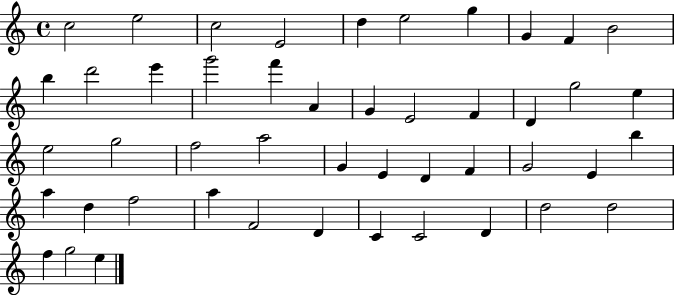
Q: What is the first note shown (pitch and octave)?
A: C5